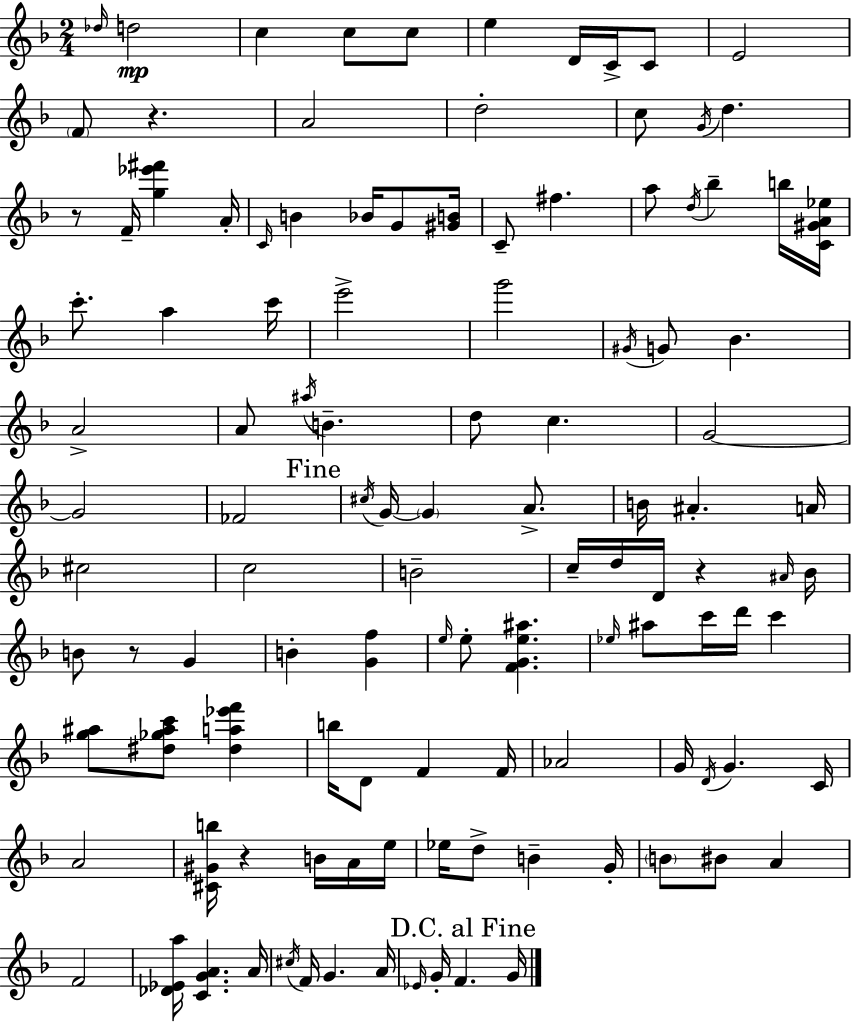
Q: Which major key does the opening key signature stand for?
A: F major